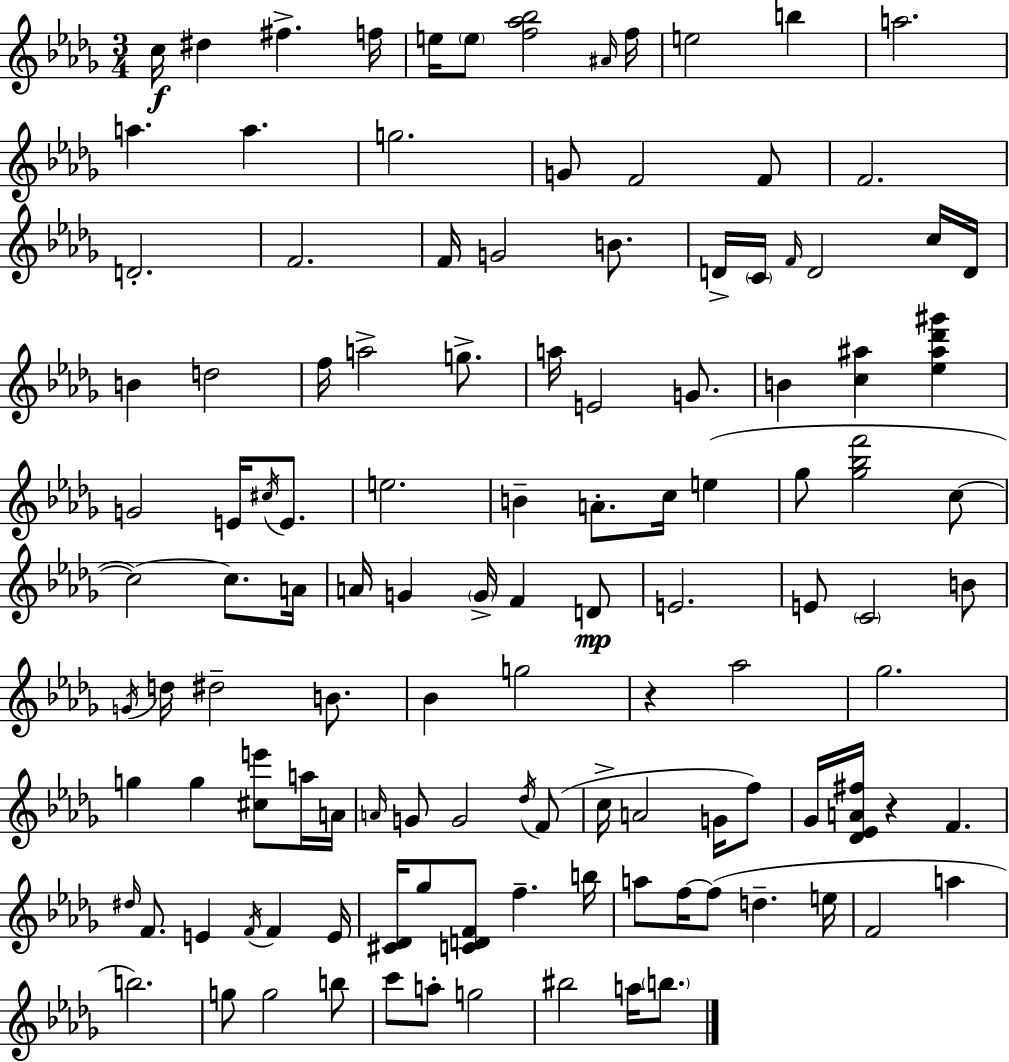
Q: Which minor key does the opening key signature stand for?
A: Bb minor